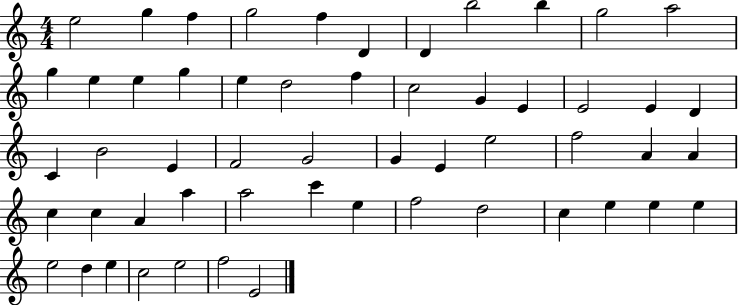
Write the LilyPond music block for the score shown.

{
  \clef treble
  \numericTimeSignature
  \time 4/4
  \key c \major
  e''2 g''4 f''4 | g''2 f''4 d'4 | d'4 b''2 b''4 | g''2 a''2 | \break g''4 e''4 e''4 g''4 | e''4 d''2 f''4 | c''2 g'4 e'4 | e'2 e'4 d'4 | \break c'4 b'2 e'4 | f'2 g'2 | g'4 e'4 e''2 | f''2 a'4 a'4 | \break c''4 c''4 a'4 a''4 | a''2 c'''4 e''4 | f''2 d''2 | c''4 e''4 e''4 e''4 | \break e''2 d''4 e''4 | c''2 e''2 | f''2 e'2 | \bar "|."
}